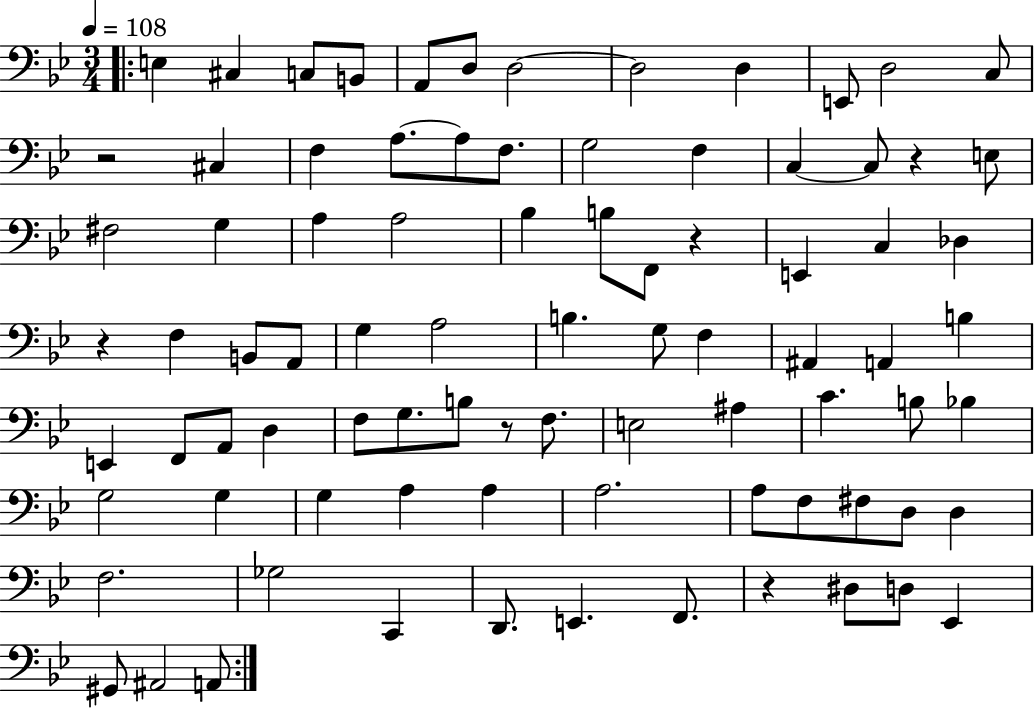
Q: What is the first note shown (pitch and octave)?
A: E3